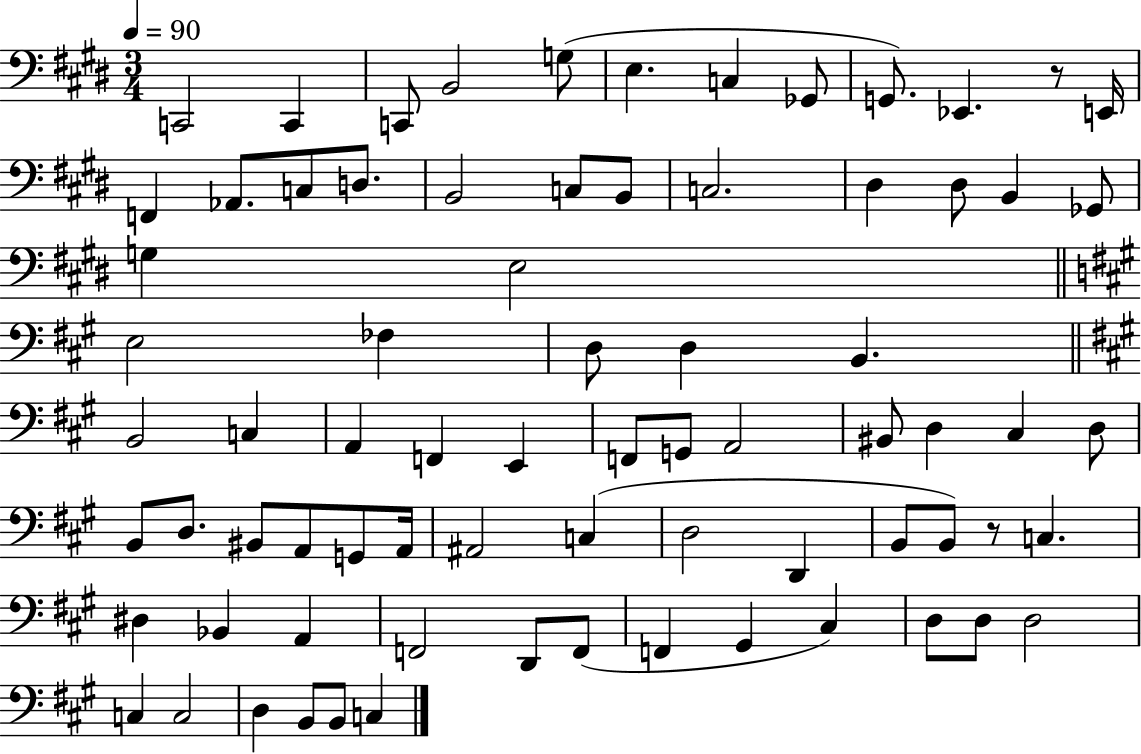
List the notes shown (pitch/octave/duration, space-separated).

C2/h C2/q C2/e B2/h G3/e E3/q. C3/q Gb2/e G2/e. Eb2/q. R/e E2/s F2/q Ab2/e. C3/e D3/e. B2/h C3/e B2/e C3/h. D#3/q D#3/e B2/q Gb2/e G3/q E3/h E3/h Fb3/q D3/e D3/q B2/q. B2/h C3/q A2/q F2/q E2/q F2/e G2/e A2/h B#2/e D3/q C#3/q D3/e B2/e D3/e. B#2/e A2/e G2/e A2/s A#2/h C3/q D3/h D2/q B2/e B2/e R/e C3/q. D#3/q Bb2/q A2/q F2/h D2/e F2/e F2/q G#2/q C#3/q D3/e D3/e D3/h C3/q C3/h D3/q B2/e B2/e C3/q